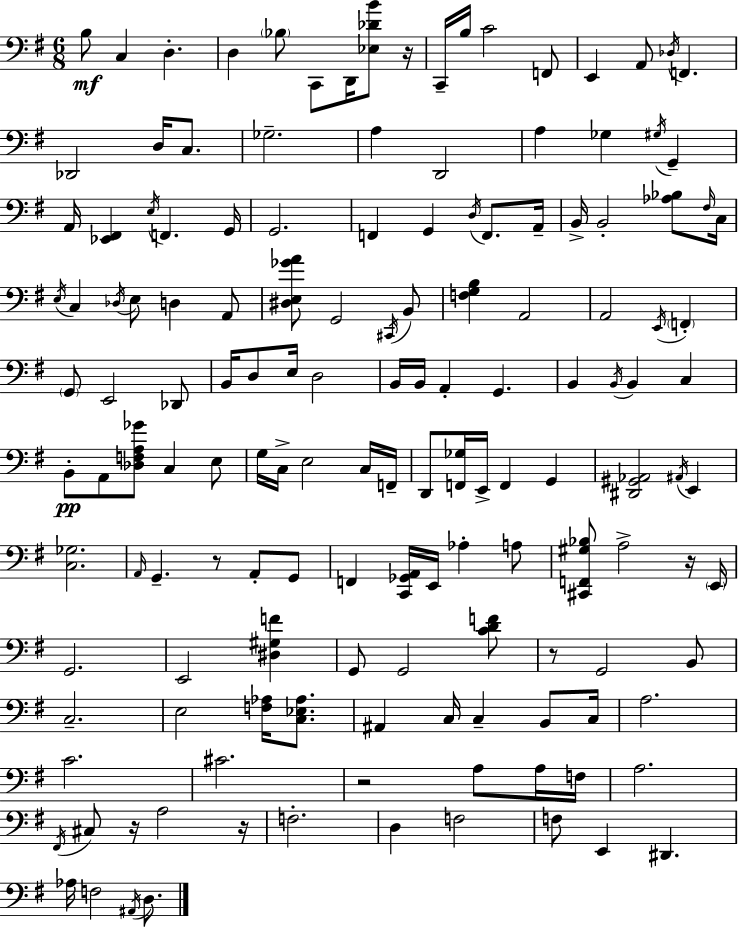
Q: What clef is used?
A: bass